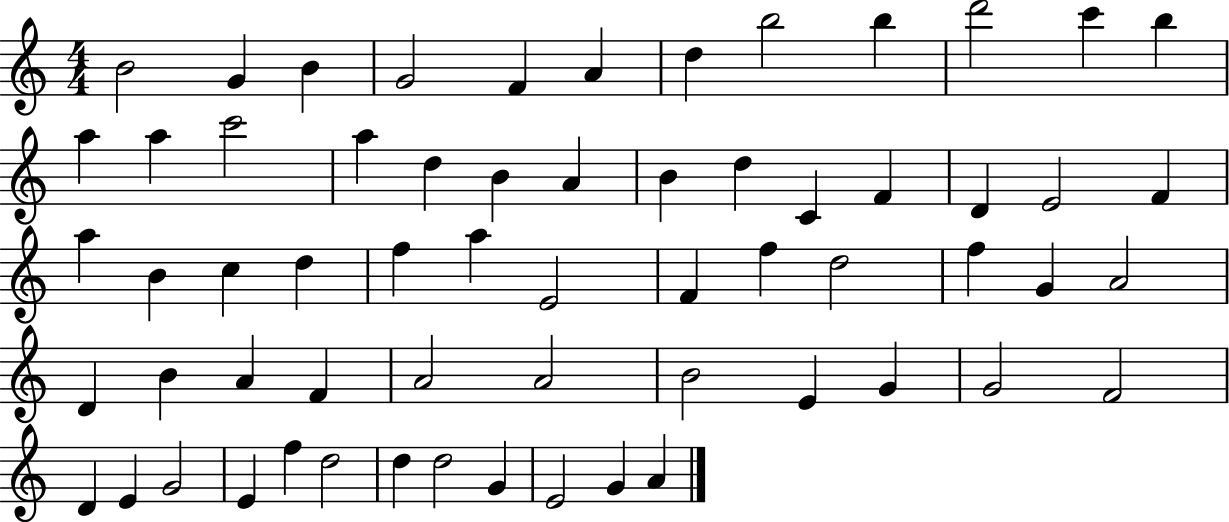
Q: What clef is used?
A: treble